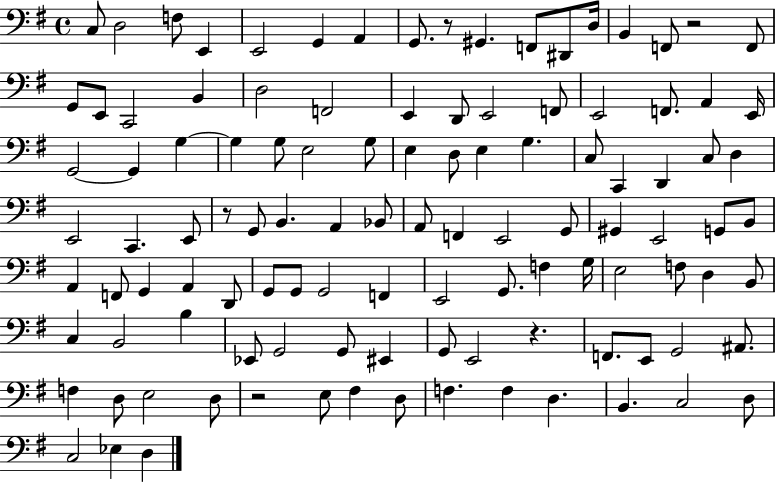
{
  \clef bass
  \time 4/4
  \defaultTimeSignature
  \key g \major
  c8 d2 f8 e,4 | e,2 g,4 a,4 | g,8. r8 gis,4. f,8 dis,8 d16 | b,4 f,8 r2 f,8 | \break g,8 e,8 c,2 b,4 | d2 f,2 | e,4 d,8 e,2 f,8 | e,2 f,8. a,4 e,16 | \break g,2~ g,4 g4~ | g4 g8 e2 g8 | e4 d8 e4 g4. | c8 c,4 d,4 c8 d4 | \break e,2 c,4. e,8 | r8 g,8 b,4. a,4 bes,8 | a,8 f,4 e,2 g,8 | gis,4 e,2 g,8 b,8 | \break a,4 f,8 g,4 a,4 d,8 | g,8 g,8 g,2 f,4 | e,2 g,8. f4 g16 | e2 f8 d4 b,8 | \break c4 b,2 b4 | ees,8 g,2 g,8 eis,4 | g,8 e,2 r4. | f,8. e,8 g,2 ais,8. | \break f4 d8 e2 d8 | r2 e8 fis4 d8 | f4. f4 d4. | b,4. c2 d8 | \break c2 ees4 d4 | \bar "|."
}